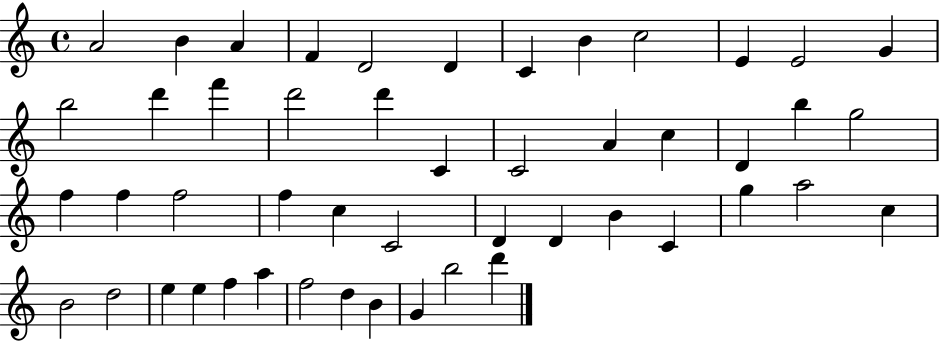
A4/h B4/q A4/q F4/q D4/h D4/q C4/q B4/q C5/h E4/q E4/h G4/q B5/h D6/q F6/q D6/h D6/q C4/q C4/h A4/q C5/q D4/q B5/q G5/h F5/q F5/q F5/h F5/q C5/q C4/h D4/q D4/q B4/q C4/q G5/q A5/h C5/q B4/h D5/h E5/q E5/q F5/q A5/q F5/h D5/q B4/q G4/q B5/h D6/q